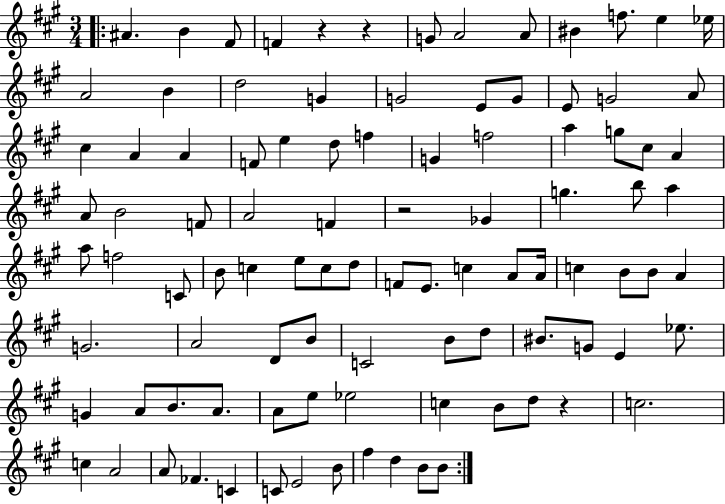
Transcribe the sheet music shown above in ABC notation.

X:1
T:
M:3/4
L:1/8
K:A
|: ^A3 B2 F | =F2 z2 z2 | =G A4 A | ^B2 =f3/2 e2 _e/2 |
A4 B2 | d4 =G2 | =G4 E =G | E =G4 A |
c2 A2 A2 | =F e2 d =f2 | =G2 =f4 | a2 =g c A2 |
A B4 =F | A4 =F2 | z4 _G2 | =g3 b a2 |
a =f4 =C | B =c2 e =c d | =F E3/2 =c2 A A/2 | =c2 B B A2 |
=G6 | A4 D B | =C4 B d | ^B3/2 =G E2 _e3/2 |
=G2 A B3/2 A3/2 | A e _e4 | =c2 B d z2 | =c6 |
=c2 A4 | A _F3 =C2 | =C E4 B | f2 d2 B B :|